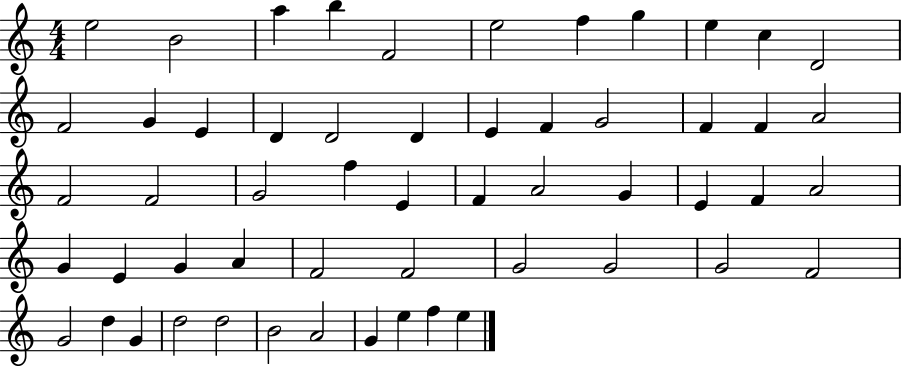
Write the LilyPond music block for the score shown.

{
  \clef treble
  \numericTimeSignature
  \time 4/4
  \key c \major
  e''2 b'2 | a''4 b''4 f'2 | e''2 f''4 g''4 | e''4 c''4 d'2 | \break f'2 g'4 e'4 | d'4 d'2 d'4 | e'4 f'4 g'2 | f'4 f'4 a'2 | \break f'2 f'2 | g'2 f''4 e'4 | f'4 a'2 g'4 | e'4 f'4 a'2 | \break g'4 e'4 g'4 a'4 | f'2 f'2 | g'2 g'2 | g'2 f'2 | \break g'2 d''4 g'4 | d''2 d''2 | b'2 a'2 | g'4 e''4 f''4 e''4 | \break \bar "|."
}